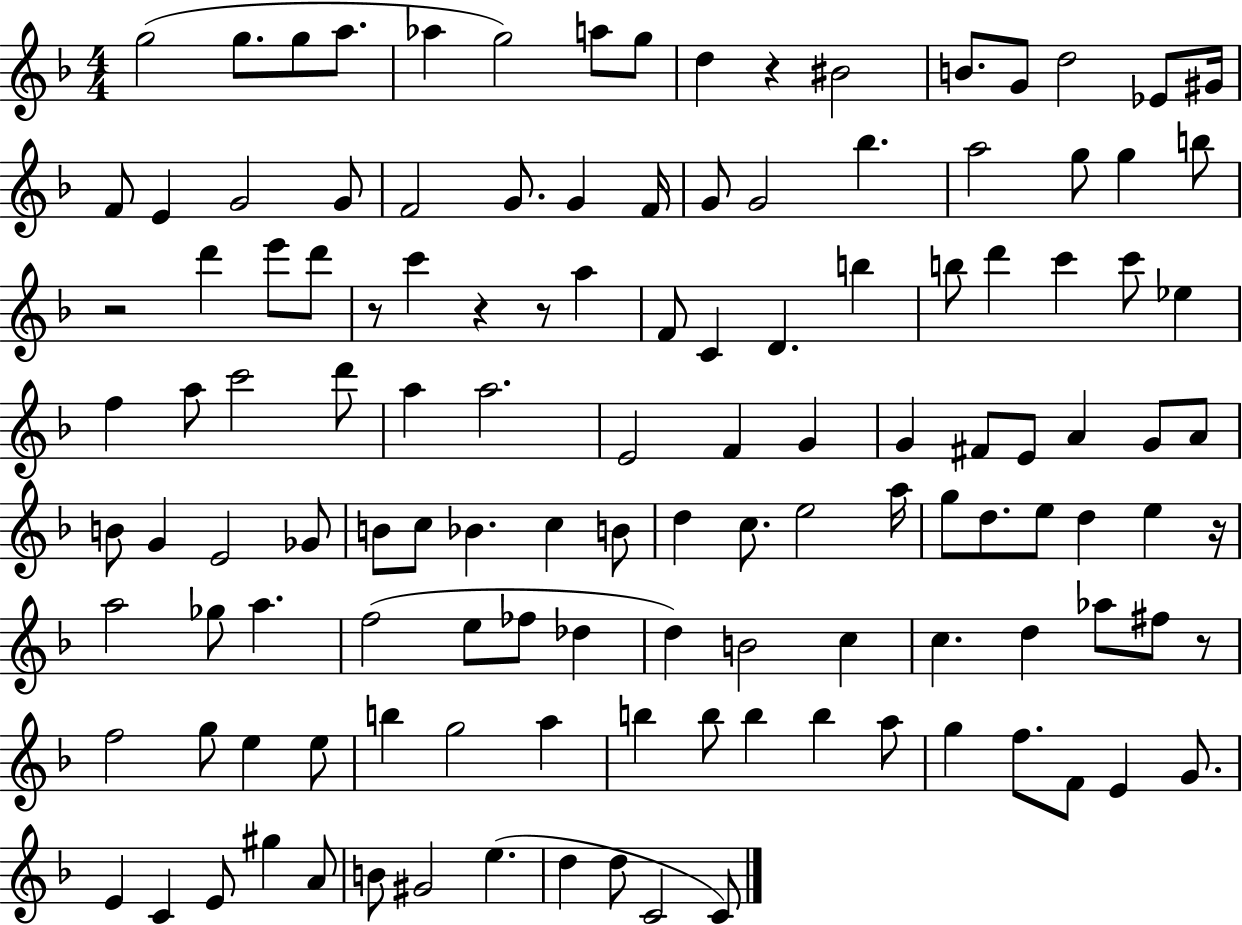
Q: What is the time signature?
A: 4/4